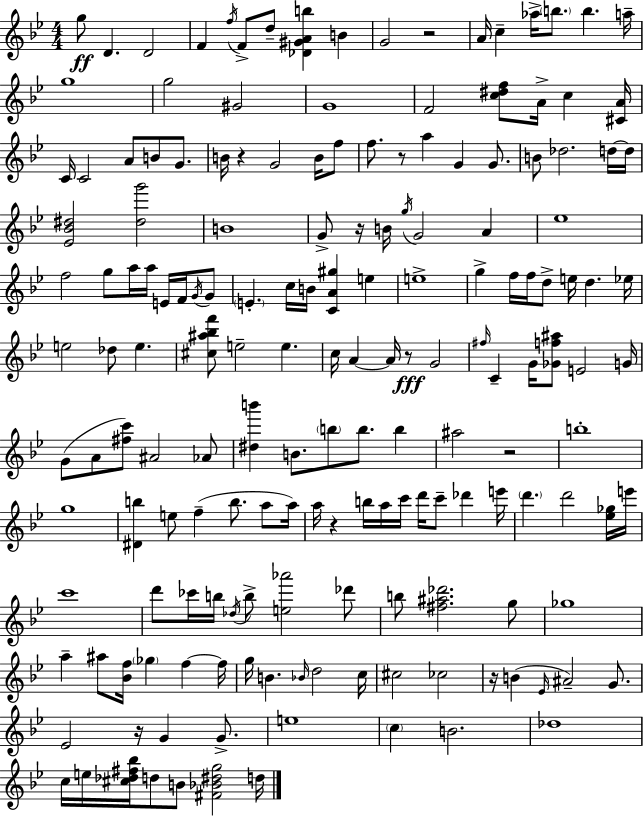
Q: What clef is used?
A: treble